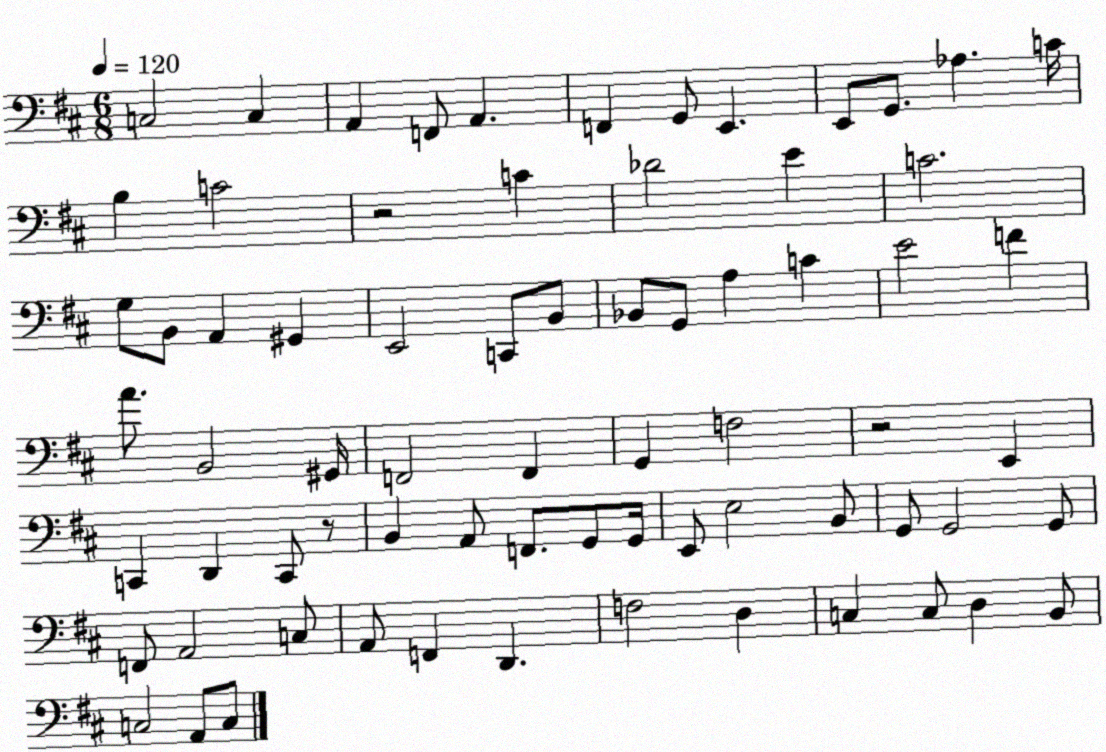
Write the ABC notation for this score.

X:1
T:
M:6/8
L:1/8
Q:1/4=120
K:D clef=bass
=C,4 =C,2 | A,,2 =F,, A,,3 | =F,,2 G,, E,,3 | E,, G,,3/2 _A,3 =C/2 |
B,2 =C4 | z4 =C2 | _D4 E2 | =C6 |
G, B,, A,,2 ^G,,2 | E,,4 =C,, B,, | _B,, G,, A,2 =C2 | E4 =F2 |
A3/2 B,,4 ^G,,/2 | =F,,4 =F,,2 | G,,2 =F,4 | z4 E,,2 |
=C,,2 D,,2 =C,, z | B,,2 A,, =F,,3/2 G,, G,,/2 | E,, E,4 B,, | G,, G,,4 G,, |
=F,, A,,4 =C, | A,, =F,,2 D,,3 | =F,4 D,2 | =C,2 =C, D,2 B,, |
=C,4 A,, =C, |]